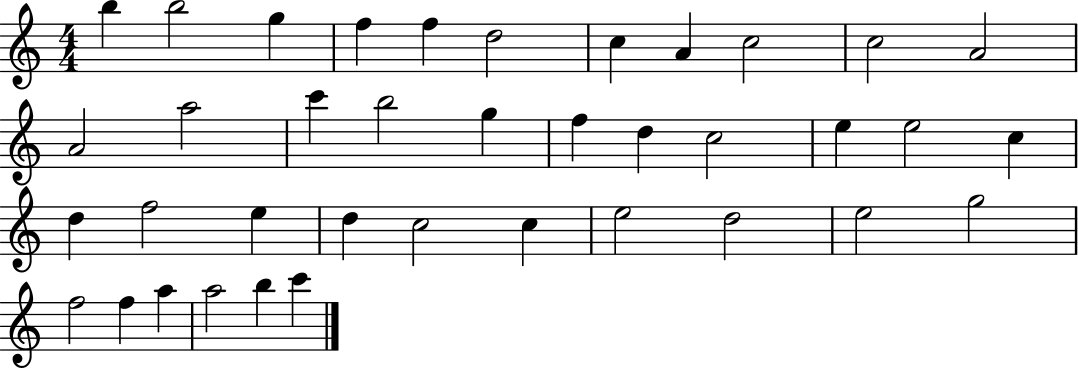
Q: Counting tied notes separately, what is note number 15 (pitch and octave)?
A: B5